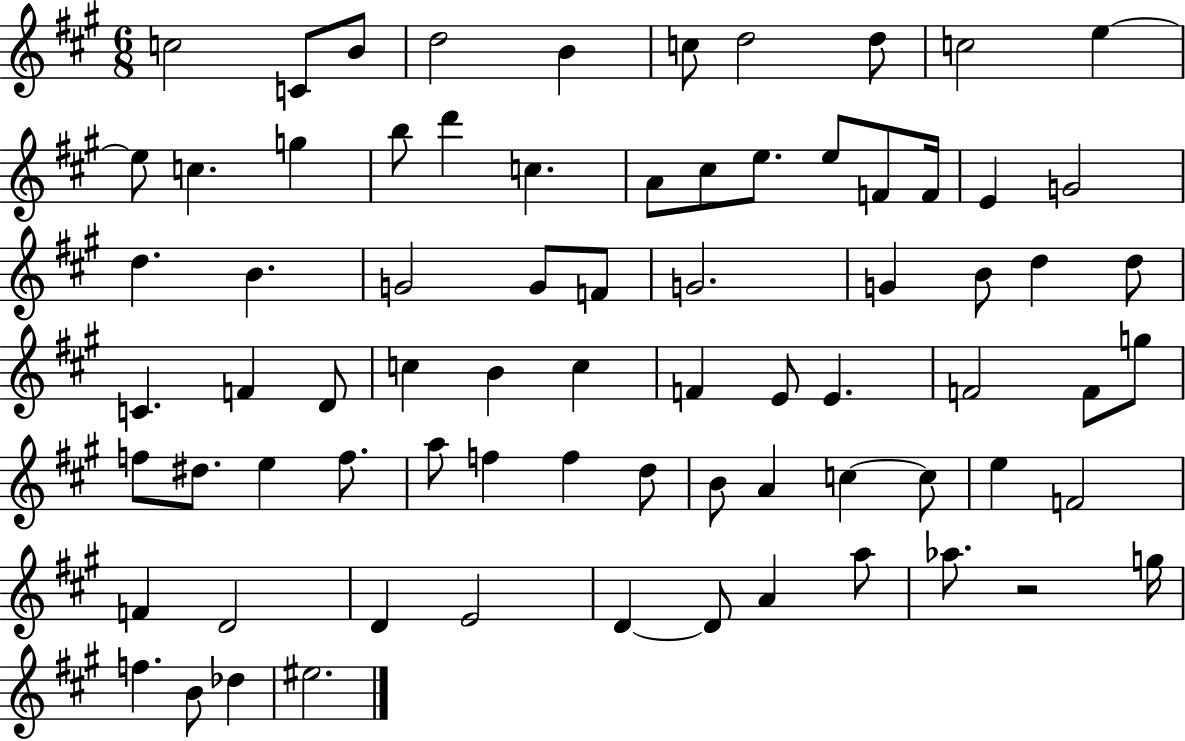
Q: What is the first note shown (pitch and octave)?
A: C5